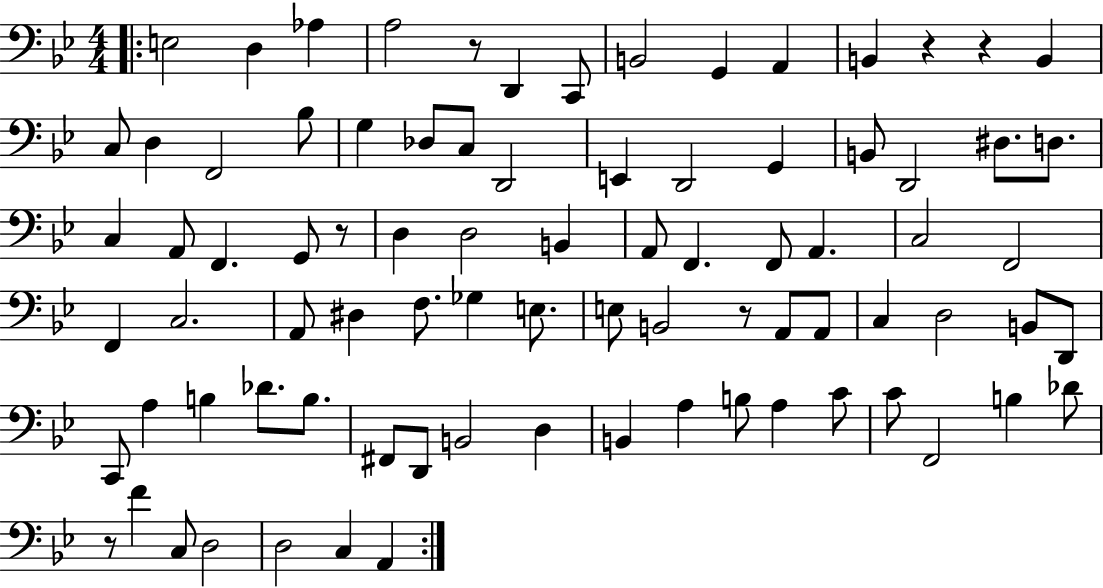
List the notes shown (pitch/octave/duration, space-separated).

E3/h D3/q Ab3/q A3/h R/e D2/q C2/e B2/h G2/q A2/q B2/q R/q R/q B2/q C3/e D3/q F2/h Bb3/e G3/q Db3/e C3/e D2/h E2/q D2/h G2/q B2/e D2/h D#3/e. D3/e. C3/q A2/e F2/q. G2/e R/e D3/q D3/h B2/q A2/e F2/q. F2/e A2/q. C3/h F2/h F2/q C3/h. A2/e D#3/q F3/e. Gb3/q E3/e. E3/e B2/h R/e A2/e A2/e C3/q D3/h B2/e D2/e C2/e A3/q B3/q Db4/e. B3/e. F#2/e D2/e B2/h D3/q B2/q A3/q B3/e A3/q C4/e C4/e F2/h B3/q Db4/e R/e F4/q C3/e D3/h D3/h C3/q A2/q